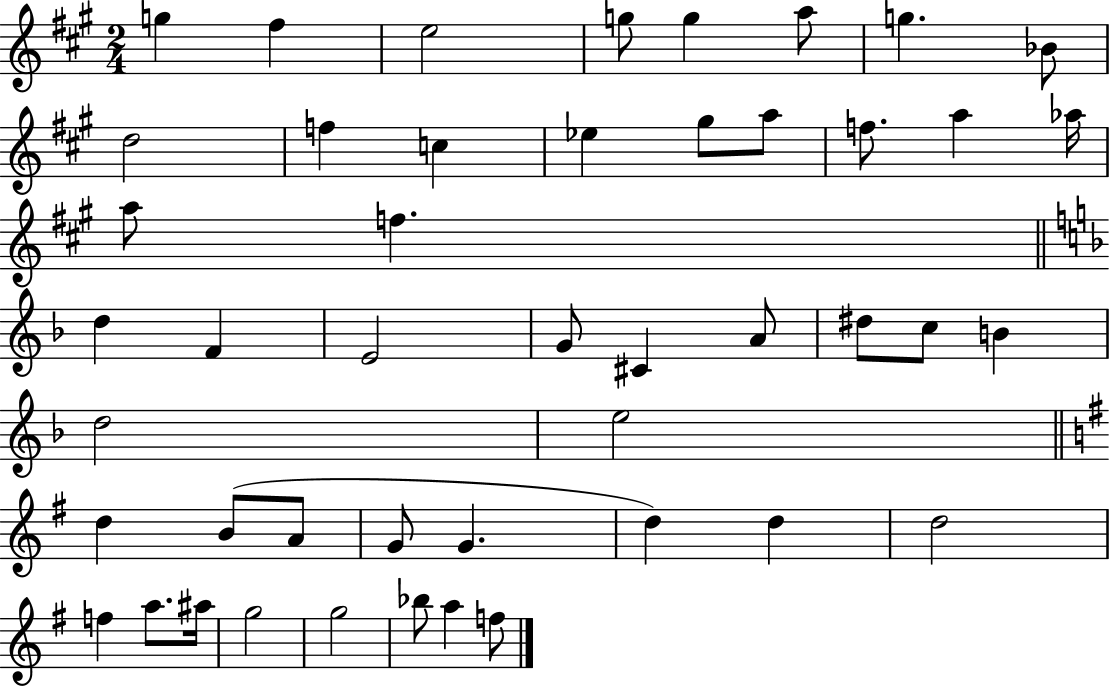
{
  \clef treble
  \numericTimeSignature
  \time 2/4
  \key a \major
  g''4 fis''4 | e''2 | g''8 g''4 a''8 | g''4. bes'8 | \break d''2 | f''4 c''4 | ees''4 gis''8 a''8 | f''8. a''4 aes''16 | \break a''8 f''4. | \bar "||" \break \key f \major d''4 f'4 | e'2 | g'8 cis'4 a'8 | dis''8 c''8 b'4 | \break d''2 | e''2 | \bar "||" \break \key g \major d''4 b'8( a'8 | g'8 g'4. | d''4) d''4 | d''2 | \break f''4 a''8. ais''16 | g''2 | g''2 | bes''8 a''4 f''8 | \break \bar "|."
}